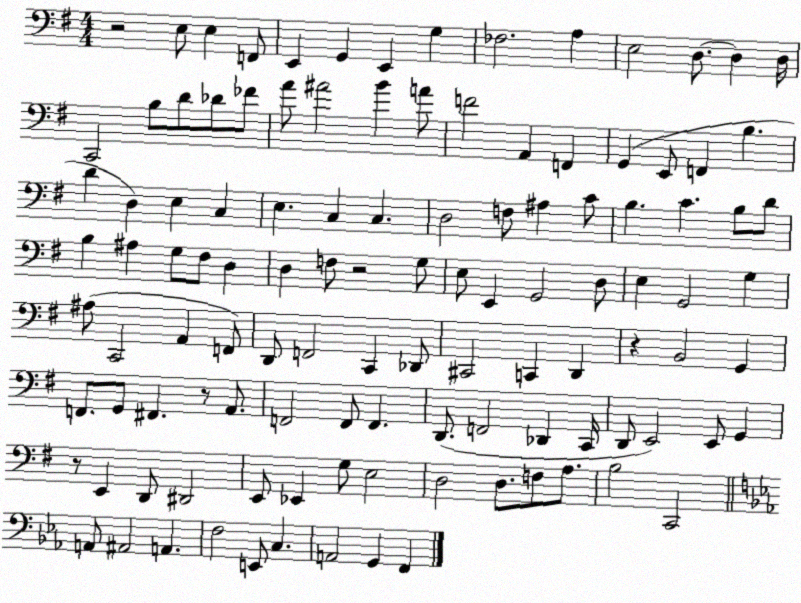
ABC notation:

X:1
T:
M:4/4
L:1/8
K:G clef=bass
z4 E, E,2 =F,, | E,,2 G,,2 E,,2 G,2 | _F,6 A,2 | E,4 D,3/2- D,2 D,/2 |
C,,4 B, D _D _F | A ^A4 B2 =A | =F4 A,,2 =F,,2 | (G,,2 E,, =F,,2 B,3 |
D2 D,2) E,2 C,2 | E,3 C,2 C,3 | D,4 =F, ^A,2 C | B,3 C3 B, D |
B,2 ^A,2 G, F, D,2 | D,2 =F, z4 G, | E, E,,2 G,,4 D, | E,2 G,,4 G,2 |
(^A, C,,4 =A,,2 =F,,) | D,, =F,,4 C,,2 _D,, | ^C,,4 =C,,2 D,,2 | z2 B,,4 G,,2 |
=F,,3/2 G,, ^F,,3 z A,,3/2 | =F,,4 =F,, =F,,3 | (D,,3/2 =F,,4 _D,,2 C,,/2 | D,, E,,4) E,, G,,2 |
z E,,2 D,, ^D,,4 | E,, _E,,2 G, =E,4 | D,4 D,3/2 =F, A,3/2 | B,4 C,,4 ||
K:Eb clef=bass
=A,, ^A,,4 =A,,3 | F,4 =E,, C,3 | =A,,4 G,,2 F,,2 |]